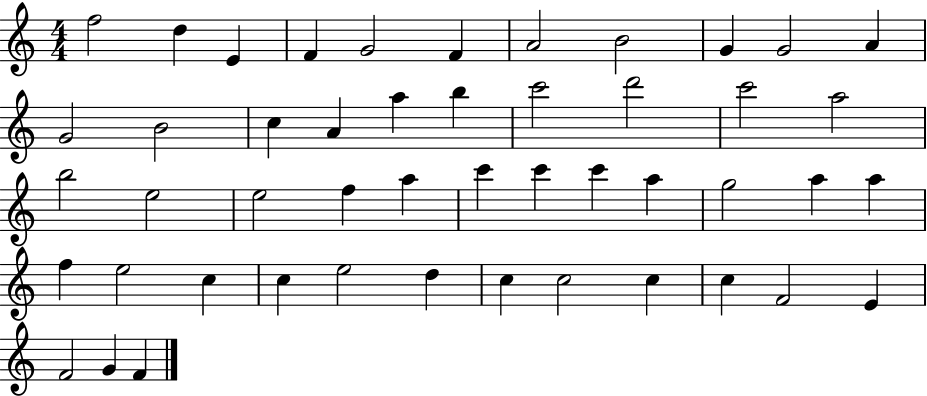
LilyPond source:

{
  \clef treble
  \numericTimeSignature
  \time 4/4
  \key c \major
  f''2 d''4 e'4 | f'4 g'2 f'4 | a'2 b'2 | g'4 g'2 a'4 | \break g'2 b'2 | c''4 a'4 a''4 b''4 | c'''2 d'''2 | c'''2 a''2 | \break b''2 e''2 | e''2 f''4 a''4 | c'''4 c'''4 c'''4 a''4 | g''2 a''4 a''4 | \break f''4 e''2 c''4 | c''4 e''2 d''4 | c''4 c''2 c''4 | c''4 f'2 e'4 | \break f'2 g'4 f'4 | \bar "|."
}